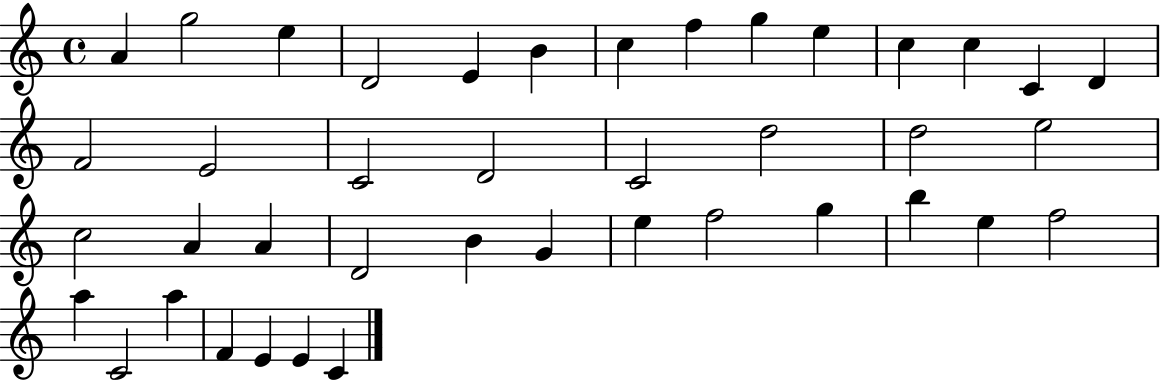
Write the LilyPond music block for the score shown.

{
  \clef treble
  \time 4/4
  \defaultTimeSignature
  \key c \major
  a'4 g''2 e''4 | d'2 e'4 b'4 | c''4 f''4 g''4 e''4 | c''4 c''4 c'4 d'4 | \break f'2 e'2 | c'2 d'2 | c'2 d''2 | d''2 e''2 | \break c''2 a'4 a'4 | d'2 b'4 g'4 | e''4 f''2 g''4 | b''4 e''4 f''2 | \break a''4 c'2 a''4 | f'4 e'4 e'4 c'4 | \bar "|."
}